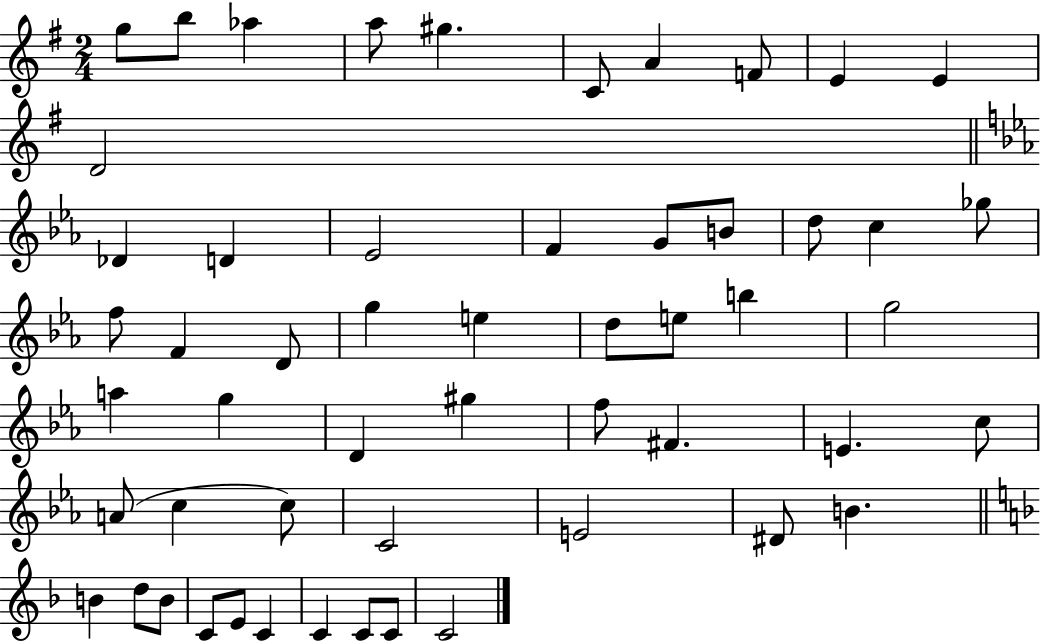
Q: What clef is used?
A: treble